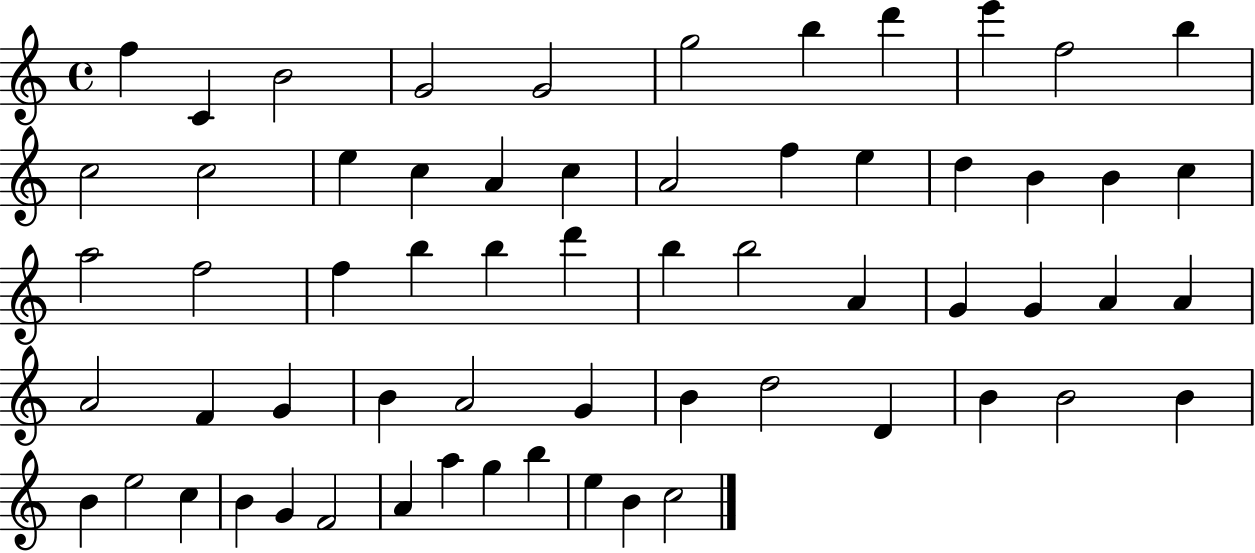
X:1
T:
M:C
L:1/8
K:C
f2 C2 B4 | G4 G4 | g4 b2 d'2 | e'2 f4 b2 |
c4 c4 | e2 c2 A2 c2 | A4 f2 e2 | d2 B2 B2 c2 |
a4 f4 | f2 b2 b2 d'2 | b2 b4 A2 | G2 G2 A2 A2 |
A4 F2 G2 | B2 A4 G2 | B2 d4 D2 | B2 B4 B2 |
B2 e4 c2 | B2 G2 F4 | A2 a2 g2 b2 | e2 B2 c4 |]